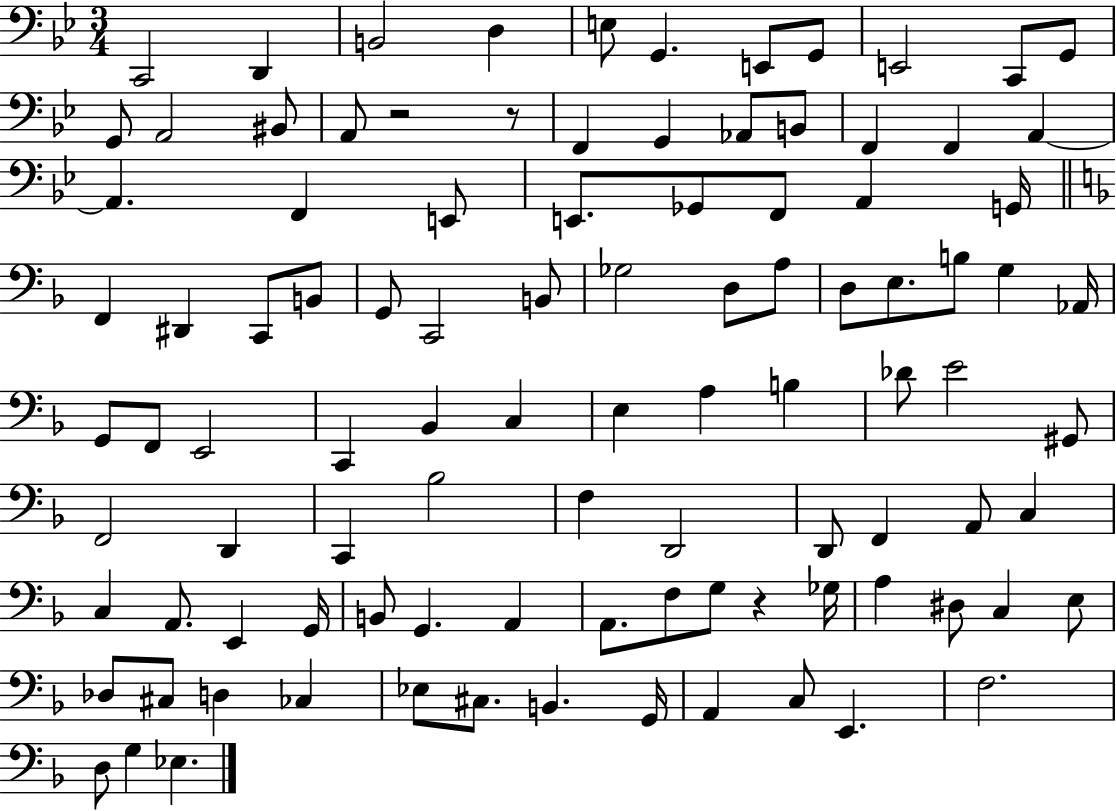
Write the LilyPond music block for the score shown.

{
  \clef bass
  \numericTimeSignature
  \time 3/4
  \key bes \major
  c,2 d,4 | b,2 d4 | e8 g,4. e,8 g,8 | e,2 c,8 g,8 | \break g,8 a,2 bis,8 | a,8 r2 r8 | f,4 g,4 aes,8 b,8 | f,4 f,4 a,4~ | \break a,4. f,4 e,8 | e,8. ges,8 f,8 a,4 g,16 | \bar "||" \break \key f \major f,4 dis,4 c,8 b,8 | g,8 c,2 b,8 | ges2 d8 a8 | d8 e8. b8 g4 aes,16 | \break g,8 f,8 e,2 | c,4 bes,4 c4 | e4 a4 b4 | des'8 e'2 gis,8 | \break f,2 d,4 | c,4 bes2 | f4 d,2 | d,8 f,4 a,8 c4 | \break c4 a,8. e,4 g,16 | b,8 g,4. a,4 | a,8. f8 g8 r4 ges16 | a4 dis8 c4 e8 | \break des8 cis8 d4 ces4 | ees8 cis8. b,4. g,16 | a,4 c8 e,4. | f2. | \break d8 g4 ees4. | \bar "|."
}